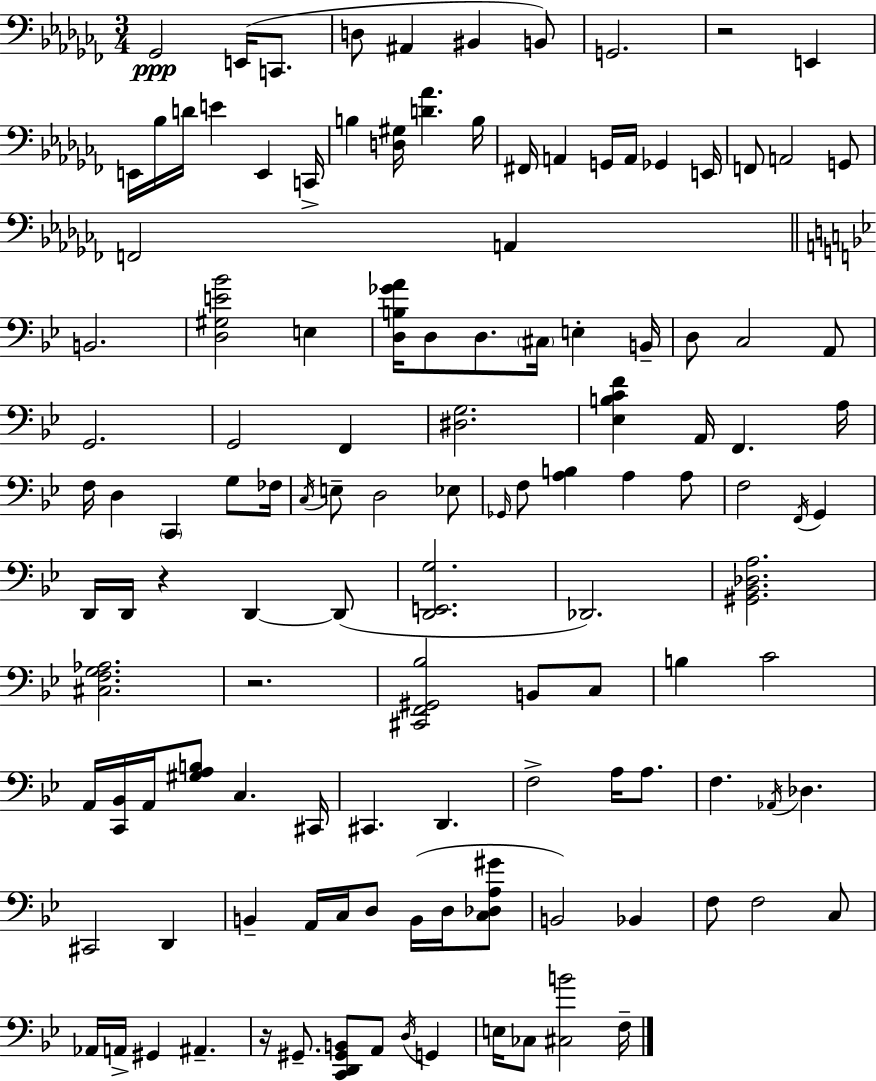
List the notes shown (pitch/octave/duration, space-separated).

Gb2/h E2/s C2/e. D3/e A#2/q B#2/q B2/e G2/h. R/h E2/q E2/s Bb3/s D4/s E4/q E2/q C2/s B3/q [D3,G#3]/s [D4,Ab4]/q. B3/s F#2/s A2/q G2/s A2/s Gb2/q E2/s F2/e A2/h G2/e F2/h A2/q B2/h. [D3,G#3,E4,Bb4]/h E3/q [D3,B3,Gb4,A4]/s D3/e D3/e. C#3/s E3/q B2/s D3/e C3/h A2/e G2/h. G2/h F2/q [D#3,G3]/h. [Eb3,B3,C4,F4]/q A2/s F2/q. A3/s F3/s D3/q C2/q G3/e Fb3/s {C3/s} E3/e D3/h Eb3/e {Gb2/s} F3/e [A3,B3]/q A3/q A3/e F3/h {F2/s} G2/q D2/s D2/s R/q D2/q D2/e [D2,E2,G3]/h. Db2/h. [G#2,Bb2,Db3,A3]/h. [C#3,F3,G3,Ab3]/h. R/h. [C#2,F2,G#2,Bb3]/h B2/e C3/e B3/q C4/h A2/s [C2,Bb2]/s A2/s [G#3,A3,B3]/e C3/q. C#2/s C#2/q. D2/q. F3/h A3/s A3/e. F3/q. {Ab2/s} Db3/q. C#2/h D2/q B2/q A2/s C3/s D3/e B2/s D3/s [C3,Db3,A3,G#4]/e B2/h Bb2/q F3/e F3/h C3/e Ab2/s A2/s G#2/q A#2/q. R/s G#2/e. [C2,D2,G#2,B2]/e A2/e {D3/s} G2/q E3/s Cb3/e [C#3,B4]/h F3/s